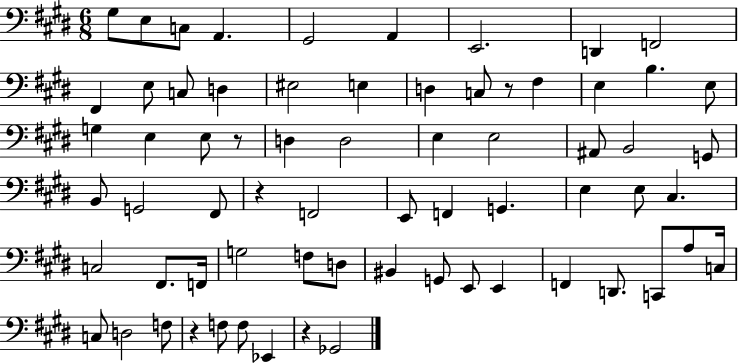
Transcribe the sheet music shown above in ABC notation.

X:1
T:
M:6/8
L:1/8
K:E clef=bass
G, E, =C, A,,3 | G,,4 A,,2 | E,,6 | =D,,2 =F,,4 |
F,,2 E, =C, =D,2 | ^E,4 =E,2 | =D,2 =C, z F,2 | E,2 B,3 E, |
=G,2 E,2 E, z | =D,2 =D,4 | E,2 E,4 | ^A,, B,,4 =G,, |
B,, =G,,4 F,, | z2 =F,,4 | E,, =F,,2 =G,,3 | E,2 E, C,3 |
=C,4 F,,3/2 =F,,/2 | =G,4 =F, =D, | ^B,,2 =G,, E,, E,,2 | =F,,2 =D,,3/2 =C,, A, =C,/2 |
=C, =D,4 =F, | z2 =F, =F, _E,,2 | z2 _G,,4 |]